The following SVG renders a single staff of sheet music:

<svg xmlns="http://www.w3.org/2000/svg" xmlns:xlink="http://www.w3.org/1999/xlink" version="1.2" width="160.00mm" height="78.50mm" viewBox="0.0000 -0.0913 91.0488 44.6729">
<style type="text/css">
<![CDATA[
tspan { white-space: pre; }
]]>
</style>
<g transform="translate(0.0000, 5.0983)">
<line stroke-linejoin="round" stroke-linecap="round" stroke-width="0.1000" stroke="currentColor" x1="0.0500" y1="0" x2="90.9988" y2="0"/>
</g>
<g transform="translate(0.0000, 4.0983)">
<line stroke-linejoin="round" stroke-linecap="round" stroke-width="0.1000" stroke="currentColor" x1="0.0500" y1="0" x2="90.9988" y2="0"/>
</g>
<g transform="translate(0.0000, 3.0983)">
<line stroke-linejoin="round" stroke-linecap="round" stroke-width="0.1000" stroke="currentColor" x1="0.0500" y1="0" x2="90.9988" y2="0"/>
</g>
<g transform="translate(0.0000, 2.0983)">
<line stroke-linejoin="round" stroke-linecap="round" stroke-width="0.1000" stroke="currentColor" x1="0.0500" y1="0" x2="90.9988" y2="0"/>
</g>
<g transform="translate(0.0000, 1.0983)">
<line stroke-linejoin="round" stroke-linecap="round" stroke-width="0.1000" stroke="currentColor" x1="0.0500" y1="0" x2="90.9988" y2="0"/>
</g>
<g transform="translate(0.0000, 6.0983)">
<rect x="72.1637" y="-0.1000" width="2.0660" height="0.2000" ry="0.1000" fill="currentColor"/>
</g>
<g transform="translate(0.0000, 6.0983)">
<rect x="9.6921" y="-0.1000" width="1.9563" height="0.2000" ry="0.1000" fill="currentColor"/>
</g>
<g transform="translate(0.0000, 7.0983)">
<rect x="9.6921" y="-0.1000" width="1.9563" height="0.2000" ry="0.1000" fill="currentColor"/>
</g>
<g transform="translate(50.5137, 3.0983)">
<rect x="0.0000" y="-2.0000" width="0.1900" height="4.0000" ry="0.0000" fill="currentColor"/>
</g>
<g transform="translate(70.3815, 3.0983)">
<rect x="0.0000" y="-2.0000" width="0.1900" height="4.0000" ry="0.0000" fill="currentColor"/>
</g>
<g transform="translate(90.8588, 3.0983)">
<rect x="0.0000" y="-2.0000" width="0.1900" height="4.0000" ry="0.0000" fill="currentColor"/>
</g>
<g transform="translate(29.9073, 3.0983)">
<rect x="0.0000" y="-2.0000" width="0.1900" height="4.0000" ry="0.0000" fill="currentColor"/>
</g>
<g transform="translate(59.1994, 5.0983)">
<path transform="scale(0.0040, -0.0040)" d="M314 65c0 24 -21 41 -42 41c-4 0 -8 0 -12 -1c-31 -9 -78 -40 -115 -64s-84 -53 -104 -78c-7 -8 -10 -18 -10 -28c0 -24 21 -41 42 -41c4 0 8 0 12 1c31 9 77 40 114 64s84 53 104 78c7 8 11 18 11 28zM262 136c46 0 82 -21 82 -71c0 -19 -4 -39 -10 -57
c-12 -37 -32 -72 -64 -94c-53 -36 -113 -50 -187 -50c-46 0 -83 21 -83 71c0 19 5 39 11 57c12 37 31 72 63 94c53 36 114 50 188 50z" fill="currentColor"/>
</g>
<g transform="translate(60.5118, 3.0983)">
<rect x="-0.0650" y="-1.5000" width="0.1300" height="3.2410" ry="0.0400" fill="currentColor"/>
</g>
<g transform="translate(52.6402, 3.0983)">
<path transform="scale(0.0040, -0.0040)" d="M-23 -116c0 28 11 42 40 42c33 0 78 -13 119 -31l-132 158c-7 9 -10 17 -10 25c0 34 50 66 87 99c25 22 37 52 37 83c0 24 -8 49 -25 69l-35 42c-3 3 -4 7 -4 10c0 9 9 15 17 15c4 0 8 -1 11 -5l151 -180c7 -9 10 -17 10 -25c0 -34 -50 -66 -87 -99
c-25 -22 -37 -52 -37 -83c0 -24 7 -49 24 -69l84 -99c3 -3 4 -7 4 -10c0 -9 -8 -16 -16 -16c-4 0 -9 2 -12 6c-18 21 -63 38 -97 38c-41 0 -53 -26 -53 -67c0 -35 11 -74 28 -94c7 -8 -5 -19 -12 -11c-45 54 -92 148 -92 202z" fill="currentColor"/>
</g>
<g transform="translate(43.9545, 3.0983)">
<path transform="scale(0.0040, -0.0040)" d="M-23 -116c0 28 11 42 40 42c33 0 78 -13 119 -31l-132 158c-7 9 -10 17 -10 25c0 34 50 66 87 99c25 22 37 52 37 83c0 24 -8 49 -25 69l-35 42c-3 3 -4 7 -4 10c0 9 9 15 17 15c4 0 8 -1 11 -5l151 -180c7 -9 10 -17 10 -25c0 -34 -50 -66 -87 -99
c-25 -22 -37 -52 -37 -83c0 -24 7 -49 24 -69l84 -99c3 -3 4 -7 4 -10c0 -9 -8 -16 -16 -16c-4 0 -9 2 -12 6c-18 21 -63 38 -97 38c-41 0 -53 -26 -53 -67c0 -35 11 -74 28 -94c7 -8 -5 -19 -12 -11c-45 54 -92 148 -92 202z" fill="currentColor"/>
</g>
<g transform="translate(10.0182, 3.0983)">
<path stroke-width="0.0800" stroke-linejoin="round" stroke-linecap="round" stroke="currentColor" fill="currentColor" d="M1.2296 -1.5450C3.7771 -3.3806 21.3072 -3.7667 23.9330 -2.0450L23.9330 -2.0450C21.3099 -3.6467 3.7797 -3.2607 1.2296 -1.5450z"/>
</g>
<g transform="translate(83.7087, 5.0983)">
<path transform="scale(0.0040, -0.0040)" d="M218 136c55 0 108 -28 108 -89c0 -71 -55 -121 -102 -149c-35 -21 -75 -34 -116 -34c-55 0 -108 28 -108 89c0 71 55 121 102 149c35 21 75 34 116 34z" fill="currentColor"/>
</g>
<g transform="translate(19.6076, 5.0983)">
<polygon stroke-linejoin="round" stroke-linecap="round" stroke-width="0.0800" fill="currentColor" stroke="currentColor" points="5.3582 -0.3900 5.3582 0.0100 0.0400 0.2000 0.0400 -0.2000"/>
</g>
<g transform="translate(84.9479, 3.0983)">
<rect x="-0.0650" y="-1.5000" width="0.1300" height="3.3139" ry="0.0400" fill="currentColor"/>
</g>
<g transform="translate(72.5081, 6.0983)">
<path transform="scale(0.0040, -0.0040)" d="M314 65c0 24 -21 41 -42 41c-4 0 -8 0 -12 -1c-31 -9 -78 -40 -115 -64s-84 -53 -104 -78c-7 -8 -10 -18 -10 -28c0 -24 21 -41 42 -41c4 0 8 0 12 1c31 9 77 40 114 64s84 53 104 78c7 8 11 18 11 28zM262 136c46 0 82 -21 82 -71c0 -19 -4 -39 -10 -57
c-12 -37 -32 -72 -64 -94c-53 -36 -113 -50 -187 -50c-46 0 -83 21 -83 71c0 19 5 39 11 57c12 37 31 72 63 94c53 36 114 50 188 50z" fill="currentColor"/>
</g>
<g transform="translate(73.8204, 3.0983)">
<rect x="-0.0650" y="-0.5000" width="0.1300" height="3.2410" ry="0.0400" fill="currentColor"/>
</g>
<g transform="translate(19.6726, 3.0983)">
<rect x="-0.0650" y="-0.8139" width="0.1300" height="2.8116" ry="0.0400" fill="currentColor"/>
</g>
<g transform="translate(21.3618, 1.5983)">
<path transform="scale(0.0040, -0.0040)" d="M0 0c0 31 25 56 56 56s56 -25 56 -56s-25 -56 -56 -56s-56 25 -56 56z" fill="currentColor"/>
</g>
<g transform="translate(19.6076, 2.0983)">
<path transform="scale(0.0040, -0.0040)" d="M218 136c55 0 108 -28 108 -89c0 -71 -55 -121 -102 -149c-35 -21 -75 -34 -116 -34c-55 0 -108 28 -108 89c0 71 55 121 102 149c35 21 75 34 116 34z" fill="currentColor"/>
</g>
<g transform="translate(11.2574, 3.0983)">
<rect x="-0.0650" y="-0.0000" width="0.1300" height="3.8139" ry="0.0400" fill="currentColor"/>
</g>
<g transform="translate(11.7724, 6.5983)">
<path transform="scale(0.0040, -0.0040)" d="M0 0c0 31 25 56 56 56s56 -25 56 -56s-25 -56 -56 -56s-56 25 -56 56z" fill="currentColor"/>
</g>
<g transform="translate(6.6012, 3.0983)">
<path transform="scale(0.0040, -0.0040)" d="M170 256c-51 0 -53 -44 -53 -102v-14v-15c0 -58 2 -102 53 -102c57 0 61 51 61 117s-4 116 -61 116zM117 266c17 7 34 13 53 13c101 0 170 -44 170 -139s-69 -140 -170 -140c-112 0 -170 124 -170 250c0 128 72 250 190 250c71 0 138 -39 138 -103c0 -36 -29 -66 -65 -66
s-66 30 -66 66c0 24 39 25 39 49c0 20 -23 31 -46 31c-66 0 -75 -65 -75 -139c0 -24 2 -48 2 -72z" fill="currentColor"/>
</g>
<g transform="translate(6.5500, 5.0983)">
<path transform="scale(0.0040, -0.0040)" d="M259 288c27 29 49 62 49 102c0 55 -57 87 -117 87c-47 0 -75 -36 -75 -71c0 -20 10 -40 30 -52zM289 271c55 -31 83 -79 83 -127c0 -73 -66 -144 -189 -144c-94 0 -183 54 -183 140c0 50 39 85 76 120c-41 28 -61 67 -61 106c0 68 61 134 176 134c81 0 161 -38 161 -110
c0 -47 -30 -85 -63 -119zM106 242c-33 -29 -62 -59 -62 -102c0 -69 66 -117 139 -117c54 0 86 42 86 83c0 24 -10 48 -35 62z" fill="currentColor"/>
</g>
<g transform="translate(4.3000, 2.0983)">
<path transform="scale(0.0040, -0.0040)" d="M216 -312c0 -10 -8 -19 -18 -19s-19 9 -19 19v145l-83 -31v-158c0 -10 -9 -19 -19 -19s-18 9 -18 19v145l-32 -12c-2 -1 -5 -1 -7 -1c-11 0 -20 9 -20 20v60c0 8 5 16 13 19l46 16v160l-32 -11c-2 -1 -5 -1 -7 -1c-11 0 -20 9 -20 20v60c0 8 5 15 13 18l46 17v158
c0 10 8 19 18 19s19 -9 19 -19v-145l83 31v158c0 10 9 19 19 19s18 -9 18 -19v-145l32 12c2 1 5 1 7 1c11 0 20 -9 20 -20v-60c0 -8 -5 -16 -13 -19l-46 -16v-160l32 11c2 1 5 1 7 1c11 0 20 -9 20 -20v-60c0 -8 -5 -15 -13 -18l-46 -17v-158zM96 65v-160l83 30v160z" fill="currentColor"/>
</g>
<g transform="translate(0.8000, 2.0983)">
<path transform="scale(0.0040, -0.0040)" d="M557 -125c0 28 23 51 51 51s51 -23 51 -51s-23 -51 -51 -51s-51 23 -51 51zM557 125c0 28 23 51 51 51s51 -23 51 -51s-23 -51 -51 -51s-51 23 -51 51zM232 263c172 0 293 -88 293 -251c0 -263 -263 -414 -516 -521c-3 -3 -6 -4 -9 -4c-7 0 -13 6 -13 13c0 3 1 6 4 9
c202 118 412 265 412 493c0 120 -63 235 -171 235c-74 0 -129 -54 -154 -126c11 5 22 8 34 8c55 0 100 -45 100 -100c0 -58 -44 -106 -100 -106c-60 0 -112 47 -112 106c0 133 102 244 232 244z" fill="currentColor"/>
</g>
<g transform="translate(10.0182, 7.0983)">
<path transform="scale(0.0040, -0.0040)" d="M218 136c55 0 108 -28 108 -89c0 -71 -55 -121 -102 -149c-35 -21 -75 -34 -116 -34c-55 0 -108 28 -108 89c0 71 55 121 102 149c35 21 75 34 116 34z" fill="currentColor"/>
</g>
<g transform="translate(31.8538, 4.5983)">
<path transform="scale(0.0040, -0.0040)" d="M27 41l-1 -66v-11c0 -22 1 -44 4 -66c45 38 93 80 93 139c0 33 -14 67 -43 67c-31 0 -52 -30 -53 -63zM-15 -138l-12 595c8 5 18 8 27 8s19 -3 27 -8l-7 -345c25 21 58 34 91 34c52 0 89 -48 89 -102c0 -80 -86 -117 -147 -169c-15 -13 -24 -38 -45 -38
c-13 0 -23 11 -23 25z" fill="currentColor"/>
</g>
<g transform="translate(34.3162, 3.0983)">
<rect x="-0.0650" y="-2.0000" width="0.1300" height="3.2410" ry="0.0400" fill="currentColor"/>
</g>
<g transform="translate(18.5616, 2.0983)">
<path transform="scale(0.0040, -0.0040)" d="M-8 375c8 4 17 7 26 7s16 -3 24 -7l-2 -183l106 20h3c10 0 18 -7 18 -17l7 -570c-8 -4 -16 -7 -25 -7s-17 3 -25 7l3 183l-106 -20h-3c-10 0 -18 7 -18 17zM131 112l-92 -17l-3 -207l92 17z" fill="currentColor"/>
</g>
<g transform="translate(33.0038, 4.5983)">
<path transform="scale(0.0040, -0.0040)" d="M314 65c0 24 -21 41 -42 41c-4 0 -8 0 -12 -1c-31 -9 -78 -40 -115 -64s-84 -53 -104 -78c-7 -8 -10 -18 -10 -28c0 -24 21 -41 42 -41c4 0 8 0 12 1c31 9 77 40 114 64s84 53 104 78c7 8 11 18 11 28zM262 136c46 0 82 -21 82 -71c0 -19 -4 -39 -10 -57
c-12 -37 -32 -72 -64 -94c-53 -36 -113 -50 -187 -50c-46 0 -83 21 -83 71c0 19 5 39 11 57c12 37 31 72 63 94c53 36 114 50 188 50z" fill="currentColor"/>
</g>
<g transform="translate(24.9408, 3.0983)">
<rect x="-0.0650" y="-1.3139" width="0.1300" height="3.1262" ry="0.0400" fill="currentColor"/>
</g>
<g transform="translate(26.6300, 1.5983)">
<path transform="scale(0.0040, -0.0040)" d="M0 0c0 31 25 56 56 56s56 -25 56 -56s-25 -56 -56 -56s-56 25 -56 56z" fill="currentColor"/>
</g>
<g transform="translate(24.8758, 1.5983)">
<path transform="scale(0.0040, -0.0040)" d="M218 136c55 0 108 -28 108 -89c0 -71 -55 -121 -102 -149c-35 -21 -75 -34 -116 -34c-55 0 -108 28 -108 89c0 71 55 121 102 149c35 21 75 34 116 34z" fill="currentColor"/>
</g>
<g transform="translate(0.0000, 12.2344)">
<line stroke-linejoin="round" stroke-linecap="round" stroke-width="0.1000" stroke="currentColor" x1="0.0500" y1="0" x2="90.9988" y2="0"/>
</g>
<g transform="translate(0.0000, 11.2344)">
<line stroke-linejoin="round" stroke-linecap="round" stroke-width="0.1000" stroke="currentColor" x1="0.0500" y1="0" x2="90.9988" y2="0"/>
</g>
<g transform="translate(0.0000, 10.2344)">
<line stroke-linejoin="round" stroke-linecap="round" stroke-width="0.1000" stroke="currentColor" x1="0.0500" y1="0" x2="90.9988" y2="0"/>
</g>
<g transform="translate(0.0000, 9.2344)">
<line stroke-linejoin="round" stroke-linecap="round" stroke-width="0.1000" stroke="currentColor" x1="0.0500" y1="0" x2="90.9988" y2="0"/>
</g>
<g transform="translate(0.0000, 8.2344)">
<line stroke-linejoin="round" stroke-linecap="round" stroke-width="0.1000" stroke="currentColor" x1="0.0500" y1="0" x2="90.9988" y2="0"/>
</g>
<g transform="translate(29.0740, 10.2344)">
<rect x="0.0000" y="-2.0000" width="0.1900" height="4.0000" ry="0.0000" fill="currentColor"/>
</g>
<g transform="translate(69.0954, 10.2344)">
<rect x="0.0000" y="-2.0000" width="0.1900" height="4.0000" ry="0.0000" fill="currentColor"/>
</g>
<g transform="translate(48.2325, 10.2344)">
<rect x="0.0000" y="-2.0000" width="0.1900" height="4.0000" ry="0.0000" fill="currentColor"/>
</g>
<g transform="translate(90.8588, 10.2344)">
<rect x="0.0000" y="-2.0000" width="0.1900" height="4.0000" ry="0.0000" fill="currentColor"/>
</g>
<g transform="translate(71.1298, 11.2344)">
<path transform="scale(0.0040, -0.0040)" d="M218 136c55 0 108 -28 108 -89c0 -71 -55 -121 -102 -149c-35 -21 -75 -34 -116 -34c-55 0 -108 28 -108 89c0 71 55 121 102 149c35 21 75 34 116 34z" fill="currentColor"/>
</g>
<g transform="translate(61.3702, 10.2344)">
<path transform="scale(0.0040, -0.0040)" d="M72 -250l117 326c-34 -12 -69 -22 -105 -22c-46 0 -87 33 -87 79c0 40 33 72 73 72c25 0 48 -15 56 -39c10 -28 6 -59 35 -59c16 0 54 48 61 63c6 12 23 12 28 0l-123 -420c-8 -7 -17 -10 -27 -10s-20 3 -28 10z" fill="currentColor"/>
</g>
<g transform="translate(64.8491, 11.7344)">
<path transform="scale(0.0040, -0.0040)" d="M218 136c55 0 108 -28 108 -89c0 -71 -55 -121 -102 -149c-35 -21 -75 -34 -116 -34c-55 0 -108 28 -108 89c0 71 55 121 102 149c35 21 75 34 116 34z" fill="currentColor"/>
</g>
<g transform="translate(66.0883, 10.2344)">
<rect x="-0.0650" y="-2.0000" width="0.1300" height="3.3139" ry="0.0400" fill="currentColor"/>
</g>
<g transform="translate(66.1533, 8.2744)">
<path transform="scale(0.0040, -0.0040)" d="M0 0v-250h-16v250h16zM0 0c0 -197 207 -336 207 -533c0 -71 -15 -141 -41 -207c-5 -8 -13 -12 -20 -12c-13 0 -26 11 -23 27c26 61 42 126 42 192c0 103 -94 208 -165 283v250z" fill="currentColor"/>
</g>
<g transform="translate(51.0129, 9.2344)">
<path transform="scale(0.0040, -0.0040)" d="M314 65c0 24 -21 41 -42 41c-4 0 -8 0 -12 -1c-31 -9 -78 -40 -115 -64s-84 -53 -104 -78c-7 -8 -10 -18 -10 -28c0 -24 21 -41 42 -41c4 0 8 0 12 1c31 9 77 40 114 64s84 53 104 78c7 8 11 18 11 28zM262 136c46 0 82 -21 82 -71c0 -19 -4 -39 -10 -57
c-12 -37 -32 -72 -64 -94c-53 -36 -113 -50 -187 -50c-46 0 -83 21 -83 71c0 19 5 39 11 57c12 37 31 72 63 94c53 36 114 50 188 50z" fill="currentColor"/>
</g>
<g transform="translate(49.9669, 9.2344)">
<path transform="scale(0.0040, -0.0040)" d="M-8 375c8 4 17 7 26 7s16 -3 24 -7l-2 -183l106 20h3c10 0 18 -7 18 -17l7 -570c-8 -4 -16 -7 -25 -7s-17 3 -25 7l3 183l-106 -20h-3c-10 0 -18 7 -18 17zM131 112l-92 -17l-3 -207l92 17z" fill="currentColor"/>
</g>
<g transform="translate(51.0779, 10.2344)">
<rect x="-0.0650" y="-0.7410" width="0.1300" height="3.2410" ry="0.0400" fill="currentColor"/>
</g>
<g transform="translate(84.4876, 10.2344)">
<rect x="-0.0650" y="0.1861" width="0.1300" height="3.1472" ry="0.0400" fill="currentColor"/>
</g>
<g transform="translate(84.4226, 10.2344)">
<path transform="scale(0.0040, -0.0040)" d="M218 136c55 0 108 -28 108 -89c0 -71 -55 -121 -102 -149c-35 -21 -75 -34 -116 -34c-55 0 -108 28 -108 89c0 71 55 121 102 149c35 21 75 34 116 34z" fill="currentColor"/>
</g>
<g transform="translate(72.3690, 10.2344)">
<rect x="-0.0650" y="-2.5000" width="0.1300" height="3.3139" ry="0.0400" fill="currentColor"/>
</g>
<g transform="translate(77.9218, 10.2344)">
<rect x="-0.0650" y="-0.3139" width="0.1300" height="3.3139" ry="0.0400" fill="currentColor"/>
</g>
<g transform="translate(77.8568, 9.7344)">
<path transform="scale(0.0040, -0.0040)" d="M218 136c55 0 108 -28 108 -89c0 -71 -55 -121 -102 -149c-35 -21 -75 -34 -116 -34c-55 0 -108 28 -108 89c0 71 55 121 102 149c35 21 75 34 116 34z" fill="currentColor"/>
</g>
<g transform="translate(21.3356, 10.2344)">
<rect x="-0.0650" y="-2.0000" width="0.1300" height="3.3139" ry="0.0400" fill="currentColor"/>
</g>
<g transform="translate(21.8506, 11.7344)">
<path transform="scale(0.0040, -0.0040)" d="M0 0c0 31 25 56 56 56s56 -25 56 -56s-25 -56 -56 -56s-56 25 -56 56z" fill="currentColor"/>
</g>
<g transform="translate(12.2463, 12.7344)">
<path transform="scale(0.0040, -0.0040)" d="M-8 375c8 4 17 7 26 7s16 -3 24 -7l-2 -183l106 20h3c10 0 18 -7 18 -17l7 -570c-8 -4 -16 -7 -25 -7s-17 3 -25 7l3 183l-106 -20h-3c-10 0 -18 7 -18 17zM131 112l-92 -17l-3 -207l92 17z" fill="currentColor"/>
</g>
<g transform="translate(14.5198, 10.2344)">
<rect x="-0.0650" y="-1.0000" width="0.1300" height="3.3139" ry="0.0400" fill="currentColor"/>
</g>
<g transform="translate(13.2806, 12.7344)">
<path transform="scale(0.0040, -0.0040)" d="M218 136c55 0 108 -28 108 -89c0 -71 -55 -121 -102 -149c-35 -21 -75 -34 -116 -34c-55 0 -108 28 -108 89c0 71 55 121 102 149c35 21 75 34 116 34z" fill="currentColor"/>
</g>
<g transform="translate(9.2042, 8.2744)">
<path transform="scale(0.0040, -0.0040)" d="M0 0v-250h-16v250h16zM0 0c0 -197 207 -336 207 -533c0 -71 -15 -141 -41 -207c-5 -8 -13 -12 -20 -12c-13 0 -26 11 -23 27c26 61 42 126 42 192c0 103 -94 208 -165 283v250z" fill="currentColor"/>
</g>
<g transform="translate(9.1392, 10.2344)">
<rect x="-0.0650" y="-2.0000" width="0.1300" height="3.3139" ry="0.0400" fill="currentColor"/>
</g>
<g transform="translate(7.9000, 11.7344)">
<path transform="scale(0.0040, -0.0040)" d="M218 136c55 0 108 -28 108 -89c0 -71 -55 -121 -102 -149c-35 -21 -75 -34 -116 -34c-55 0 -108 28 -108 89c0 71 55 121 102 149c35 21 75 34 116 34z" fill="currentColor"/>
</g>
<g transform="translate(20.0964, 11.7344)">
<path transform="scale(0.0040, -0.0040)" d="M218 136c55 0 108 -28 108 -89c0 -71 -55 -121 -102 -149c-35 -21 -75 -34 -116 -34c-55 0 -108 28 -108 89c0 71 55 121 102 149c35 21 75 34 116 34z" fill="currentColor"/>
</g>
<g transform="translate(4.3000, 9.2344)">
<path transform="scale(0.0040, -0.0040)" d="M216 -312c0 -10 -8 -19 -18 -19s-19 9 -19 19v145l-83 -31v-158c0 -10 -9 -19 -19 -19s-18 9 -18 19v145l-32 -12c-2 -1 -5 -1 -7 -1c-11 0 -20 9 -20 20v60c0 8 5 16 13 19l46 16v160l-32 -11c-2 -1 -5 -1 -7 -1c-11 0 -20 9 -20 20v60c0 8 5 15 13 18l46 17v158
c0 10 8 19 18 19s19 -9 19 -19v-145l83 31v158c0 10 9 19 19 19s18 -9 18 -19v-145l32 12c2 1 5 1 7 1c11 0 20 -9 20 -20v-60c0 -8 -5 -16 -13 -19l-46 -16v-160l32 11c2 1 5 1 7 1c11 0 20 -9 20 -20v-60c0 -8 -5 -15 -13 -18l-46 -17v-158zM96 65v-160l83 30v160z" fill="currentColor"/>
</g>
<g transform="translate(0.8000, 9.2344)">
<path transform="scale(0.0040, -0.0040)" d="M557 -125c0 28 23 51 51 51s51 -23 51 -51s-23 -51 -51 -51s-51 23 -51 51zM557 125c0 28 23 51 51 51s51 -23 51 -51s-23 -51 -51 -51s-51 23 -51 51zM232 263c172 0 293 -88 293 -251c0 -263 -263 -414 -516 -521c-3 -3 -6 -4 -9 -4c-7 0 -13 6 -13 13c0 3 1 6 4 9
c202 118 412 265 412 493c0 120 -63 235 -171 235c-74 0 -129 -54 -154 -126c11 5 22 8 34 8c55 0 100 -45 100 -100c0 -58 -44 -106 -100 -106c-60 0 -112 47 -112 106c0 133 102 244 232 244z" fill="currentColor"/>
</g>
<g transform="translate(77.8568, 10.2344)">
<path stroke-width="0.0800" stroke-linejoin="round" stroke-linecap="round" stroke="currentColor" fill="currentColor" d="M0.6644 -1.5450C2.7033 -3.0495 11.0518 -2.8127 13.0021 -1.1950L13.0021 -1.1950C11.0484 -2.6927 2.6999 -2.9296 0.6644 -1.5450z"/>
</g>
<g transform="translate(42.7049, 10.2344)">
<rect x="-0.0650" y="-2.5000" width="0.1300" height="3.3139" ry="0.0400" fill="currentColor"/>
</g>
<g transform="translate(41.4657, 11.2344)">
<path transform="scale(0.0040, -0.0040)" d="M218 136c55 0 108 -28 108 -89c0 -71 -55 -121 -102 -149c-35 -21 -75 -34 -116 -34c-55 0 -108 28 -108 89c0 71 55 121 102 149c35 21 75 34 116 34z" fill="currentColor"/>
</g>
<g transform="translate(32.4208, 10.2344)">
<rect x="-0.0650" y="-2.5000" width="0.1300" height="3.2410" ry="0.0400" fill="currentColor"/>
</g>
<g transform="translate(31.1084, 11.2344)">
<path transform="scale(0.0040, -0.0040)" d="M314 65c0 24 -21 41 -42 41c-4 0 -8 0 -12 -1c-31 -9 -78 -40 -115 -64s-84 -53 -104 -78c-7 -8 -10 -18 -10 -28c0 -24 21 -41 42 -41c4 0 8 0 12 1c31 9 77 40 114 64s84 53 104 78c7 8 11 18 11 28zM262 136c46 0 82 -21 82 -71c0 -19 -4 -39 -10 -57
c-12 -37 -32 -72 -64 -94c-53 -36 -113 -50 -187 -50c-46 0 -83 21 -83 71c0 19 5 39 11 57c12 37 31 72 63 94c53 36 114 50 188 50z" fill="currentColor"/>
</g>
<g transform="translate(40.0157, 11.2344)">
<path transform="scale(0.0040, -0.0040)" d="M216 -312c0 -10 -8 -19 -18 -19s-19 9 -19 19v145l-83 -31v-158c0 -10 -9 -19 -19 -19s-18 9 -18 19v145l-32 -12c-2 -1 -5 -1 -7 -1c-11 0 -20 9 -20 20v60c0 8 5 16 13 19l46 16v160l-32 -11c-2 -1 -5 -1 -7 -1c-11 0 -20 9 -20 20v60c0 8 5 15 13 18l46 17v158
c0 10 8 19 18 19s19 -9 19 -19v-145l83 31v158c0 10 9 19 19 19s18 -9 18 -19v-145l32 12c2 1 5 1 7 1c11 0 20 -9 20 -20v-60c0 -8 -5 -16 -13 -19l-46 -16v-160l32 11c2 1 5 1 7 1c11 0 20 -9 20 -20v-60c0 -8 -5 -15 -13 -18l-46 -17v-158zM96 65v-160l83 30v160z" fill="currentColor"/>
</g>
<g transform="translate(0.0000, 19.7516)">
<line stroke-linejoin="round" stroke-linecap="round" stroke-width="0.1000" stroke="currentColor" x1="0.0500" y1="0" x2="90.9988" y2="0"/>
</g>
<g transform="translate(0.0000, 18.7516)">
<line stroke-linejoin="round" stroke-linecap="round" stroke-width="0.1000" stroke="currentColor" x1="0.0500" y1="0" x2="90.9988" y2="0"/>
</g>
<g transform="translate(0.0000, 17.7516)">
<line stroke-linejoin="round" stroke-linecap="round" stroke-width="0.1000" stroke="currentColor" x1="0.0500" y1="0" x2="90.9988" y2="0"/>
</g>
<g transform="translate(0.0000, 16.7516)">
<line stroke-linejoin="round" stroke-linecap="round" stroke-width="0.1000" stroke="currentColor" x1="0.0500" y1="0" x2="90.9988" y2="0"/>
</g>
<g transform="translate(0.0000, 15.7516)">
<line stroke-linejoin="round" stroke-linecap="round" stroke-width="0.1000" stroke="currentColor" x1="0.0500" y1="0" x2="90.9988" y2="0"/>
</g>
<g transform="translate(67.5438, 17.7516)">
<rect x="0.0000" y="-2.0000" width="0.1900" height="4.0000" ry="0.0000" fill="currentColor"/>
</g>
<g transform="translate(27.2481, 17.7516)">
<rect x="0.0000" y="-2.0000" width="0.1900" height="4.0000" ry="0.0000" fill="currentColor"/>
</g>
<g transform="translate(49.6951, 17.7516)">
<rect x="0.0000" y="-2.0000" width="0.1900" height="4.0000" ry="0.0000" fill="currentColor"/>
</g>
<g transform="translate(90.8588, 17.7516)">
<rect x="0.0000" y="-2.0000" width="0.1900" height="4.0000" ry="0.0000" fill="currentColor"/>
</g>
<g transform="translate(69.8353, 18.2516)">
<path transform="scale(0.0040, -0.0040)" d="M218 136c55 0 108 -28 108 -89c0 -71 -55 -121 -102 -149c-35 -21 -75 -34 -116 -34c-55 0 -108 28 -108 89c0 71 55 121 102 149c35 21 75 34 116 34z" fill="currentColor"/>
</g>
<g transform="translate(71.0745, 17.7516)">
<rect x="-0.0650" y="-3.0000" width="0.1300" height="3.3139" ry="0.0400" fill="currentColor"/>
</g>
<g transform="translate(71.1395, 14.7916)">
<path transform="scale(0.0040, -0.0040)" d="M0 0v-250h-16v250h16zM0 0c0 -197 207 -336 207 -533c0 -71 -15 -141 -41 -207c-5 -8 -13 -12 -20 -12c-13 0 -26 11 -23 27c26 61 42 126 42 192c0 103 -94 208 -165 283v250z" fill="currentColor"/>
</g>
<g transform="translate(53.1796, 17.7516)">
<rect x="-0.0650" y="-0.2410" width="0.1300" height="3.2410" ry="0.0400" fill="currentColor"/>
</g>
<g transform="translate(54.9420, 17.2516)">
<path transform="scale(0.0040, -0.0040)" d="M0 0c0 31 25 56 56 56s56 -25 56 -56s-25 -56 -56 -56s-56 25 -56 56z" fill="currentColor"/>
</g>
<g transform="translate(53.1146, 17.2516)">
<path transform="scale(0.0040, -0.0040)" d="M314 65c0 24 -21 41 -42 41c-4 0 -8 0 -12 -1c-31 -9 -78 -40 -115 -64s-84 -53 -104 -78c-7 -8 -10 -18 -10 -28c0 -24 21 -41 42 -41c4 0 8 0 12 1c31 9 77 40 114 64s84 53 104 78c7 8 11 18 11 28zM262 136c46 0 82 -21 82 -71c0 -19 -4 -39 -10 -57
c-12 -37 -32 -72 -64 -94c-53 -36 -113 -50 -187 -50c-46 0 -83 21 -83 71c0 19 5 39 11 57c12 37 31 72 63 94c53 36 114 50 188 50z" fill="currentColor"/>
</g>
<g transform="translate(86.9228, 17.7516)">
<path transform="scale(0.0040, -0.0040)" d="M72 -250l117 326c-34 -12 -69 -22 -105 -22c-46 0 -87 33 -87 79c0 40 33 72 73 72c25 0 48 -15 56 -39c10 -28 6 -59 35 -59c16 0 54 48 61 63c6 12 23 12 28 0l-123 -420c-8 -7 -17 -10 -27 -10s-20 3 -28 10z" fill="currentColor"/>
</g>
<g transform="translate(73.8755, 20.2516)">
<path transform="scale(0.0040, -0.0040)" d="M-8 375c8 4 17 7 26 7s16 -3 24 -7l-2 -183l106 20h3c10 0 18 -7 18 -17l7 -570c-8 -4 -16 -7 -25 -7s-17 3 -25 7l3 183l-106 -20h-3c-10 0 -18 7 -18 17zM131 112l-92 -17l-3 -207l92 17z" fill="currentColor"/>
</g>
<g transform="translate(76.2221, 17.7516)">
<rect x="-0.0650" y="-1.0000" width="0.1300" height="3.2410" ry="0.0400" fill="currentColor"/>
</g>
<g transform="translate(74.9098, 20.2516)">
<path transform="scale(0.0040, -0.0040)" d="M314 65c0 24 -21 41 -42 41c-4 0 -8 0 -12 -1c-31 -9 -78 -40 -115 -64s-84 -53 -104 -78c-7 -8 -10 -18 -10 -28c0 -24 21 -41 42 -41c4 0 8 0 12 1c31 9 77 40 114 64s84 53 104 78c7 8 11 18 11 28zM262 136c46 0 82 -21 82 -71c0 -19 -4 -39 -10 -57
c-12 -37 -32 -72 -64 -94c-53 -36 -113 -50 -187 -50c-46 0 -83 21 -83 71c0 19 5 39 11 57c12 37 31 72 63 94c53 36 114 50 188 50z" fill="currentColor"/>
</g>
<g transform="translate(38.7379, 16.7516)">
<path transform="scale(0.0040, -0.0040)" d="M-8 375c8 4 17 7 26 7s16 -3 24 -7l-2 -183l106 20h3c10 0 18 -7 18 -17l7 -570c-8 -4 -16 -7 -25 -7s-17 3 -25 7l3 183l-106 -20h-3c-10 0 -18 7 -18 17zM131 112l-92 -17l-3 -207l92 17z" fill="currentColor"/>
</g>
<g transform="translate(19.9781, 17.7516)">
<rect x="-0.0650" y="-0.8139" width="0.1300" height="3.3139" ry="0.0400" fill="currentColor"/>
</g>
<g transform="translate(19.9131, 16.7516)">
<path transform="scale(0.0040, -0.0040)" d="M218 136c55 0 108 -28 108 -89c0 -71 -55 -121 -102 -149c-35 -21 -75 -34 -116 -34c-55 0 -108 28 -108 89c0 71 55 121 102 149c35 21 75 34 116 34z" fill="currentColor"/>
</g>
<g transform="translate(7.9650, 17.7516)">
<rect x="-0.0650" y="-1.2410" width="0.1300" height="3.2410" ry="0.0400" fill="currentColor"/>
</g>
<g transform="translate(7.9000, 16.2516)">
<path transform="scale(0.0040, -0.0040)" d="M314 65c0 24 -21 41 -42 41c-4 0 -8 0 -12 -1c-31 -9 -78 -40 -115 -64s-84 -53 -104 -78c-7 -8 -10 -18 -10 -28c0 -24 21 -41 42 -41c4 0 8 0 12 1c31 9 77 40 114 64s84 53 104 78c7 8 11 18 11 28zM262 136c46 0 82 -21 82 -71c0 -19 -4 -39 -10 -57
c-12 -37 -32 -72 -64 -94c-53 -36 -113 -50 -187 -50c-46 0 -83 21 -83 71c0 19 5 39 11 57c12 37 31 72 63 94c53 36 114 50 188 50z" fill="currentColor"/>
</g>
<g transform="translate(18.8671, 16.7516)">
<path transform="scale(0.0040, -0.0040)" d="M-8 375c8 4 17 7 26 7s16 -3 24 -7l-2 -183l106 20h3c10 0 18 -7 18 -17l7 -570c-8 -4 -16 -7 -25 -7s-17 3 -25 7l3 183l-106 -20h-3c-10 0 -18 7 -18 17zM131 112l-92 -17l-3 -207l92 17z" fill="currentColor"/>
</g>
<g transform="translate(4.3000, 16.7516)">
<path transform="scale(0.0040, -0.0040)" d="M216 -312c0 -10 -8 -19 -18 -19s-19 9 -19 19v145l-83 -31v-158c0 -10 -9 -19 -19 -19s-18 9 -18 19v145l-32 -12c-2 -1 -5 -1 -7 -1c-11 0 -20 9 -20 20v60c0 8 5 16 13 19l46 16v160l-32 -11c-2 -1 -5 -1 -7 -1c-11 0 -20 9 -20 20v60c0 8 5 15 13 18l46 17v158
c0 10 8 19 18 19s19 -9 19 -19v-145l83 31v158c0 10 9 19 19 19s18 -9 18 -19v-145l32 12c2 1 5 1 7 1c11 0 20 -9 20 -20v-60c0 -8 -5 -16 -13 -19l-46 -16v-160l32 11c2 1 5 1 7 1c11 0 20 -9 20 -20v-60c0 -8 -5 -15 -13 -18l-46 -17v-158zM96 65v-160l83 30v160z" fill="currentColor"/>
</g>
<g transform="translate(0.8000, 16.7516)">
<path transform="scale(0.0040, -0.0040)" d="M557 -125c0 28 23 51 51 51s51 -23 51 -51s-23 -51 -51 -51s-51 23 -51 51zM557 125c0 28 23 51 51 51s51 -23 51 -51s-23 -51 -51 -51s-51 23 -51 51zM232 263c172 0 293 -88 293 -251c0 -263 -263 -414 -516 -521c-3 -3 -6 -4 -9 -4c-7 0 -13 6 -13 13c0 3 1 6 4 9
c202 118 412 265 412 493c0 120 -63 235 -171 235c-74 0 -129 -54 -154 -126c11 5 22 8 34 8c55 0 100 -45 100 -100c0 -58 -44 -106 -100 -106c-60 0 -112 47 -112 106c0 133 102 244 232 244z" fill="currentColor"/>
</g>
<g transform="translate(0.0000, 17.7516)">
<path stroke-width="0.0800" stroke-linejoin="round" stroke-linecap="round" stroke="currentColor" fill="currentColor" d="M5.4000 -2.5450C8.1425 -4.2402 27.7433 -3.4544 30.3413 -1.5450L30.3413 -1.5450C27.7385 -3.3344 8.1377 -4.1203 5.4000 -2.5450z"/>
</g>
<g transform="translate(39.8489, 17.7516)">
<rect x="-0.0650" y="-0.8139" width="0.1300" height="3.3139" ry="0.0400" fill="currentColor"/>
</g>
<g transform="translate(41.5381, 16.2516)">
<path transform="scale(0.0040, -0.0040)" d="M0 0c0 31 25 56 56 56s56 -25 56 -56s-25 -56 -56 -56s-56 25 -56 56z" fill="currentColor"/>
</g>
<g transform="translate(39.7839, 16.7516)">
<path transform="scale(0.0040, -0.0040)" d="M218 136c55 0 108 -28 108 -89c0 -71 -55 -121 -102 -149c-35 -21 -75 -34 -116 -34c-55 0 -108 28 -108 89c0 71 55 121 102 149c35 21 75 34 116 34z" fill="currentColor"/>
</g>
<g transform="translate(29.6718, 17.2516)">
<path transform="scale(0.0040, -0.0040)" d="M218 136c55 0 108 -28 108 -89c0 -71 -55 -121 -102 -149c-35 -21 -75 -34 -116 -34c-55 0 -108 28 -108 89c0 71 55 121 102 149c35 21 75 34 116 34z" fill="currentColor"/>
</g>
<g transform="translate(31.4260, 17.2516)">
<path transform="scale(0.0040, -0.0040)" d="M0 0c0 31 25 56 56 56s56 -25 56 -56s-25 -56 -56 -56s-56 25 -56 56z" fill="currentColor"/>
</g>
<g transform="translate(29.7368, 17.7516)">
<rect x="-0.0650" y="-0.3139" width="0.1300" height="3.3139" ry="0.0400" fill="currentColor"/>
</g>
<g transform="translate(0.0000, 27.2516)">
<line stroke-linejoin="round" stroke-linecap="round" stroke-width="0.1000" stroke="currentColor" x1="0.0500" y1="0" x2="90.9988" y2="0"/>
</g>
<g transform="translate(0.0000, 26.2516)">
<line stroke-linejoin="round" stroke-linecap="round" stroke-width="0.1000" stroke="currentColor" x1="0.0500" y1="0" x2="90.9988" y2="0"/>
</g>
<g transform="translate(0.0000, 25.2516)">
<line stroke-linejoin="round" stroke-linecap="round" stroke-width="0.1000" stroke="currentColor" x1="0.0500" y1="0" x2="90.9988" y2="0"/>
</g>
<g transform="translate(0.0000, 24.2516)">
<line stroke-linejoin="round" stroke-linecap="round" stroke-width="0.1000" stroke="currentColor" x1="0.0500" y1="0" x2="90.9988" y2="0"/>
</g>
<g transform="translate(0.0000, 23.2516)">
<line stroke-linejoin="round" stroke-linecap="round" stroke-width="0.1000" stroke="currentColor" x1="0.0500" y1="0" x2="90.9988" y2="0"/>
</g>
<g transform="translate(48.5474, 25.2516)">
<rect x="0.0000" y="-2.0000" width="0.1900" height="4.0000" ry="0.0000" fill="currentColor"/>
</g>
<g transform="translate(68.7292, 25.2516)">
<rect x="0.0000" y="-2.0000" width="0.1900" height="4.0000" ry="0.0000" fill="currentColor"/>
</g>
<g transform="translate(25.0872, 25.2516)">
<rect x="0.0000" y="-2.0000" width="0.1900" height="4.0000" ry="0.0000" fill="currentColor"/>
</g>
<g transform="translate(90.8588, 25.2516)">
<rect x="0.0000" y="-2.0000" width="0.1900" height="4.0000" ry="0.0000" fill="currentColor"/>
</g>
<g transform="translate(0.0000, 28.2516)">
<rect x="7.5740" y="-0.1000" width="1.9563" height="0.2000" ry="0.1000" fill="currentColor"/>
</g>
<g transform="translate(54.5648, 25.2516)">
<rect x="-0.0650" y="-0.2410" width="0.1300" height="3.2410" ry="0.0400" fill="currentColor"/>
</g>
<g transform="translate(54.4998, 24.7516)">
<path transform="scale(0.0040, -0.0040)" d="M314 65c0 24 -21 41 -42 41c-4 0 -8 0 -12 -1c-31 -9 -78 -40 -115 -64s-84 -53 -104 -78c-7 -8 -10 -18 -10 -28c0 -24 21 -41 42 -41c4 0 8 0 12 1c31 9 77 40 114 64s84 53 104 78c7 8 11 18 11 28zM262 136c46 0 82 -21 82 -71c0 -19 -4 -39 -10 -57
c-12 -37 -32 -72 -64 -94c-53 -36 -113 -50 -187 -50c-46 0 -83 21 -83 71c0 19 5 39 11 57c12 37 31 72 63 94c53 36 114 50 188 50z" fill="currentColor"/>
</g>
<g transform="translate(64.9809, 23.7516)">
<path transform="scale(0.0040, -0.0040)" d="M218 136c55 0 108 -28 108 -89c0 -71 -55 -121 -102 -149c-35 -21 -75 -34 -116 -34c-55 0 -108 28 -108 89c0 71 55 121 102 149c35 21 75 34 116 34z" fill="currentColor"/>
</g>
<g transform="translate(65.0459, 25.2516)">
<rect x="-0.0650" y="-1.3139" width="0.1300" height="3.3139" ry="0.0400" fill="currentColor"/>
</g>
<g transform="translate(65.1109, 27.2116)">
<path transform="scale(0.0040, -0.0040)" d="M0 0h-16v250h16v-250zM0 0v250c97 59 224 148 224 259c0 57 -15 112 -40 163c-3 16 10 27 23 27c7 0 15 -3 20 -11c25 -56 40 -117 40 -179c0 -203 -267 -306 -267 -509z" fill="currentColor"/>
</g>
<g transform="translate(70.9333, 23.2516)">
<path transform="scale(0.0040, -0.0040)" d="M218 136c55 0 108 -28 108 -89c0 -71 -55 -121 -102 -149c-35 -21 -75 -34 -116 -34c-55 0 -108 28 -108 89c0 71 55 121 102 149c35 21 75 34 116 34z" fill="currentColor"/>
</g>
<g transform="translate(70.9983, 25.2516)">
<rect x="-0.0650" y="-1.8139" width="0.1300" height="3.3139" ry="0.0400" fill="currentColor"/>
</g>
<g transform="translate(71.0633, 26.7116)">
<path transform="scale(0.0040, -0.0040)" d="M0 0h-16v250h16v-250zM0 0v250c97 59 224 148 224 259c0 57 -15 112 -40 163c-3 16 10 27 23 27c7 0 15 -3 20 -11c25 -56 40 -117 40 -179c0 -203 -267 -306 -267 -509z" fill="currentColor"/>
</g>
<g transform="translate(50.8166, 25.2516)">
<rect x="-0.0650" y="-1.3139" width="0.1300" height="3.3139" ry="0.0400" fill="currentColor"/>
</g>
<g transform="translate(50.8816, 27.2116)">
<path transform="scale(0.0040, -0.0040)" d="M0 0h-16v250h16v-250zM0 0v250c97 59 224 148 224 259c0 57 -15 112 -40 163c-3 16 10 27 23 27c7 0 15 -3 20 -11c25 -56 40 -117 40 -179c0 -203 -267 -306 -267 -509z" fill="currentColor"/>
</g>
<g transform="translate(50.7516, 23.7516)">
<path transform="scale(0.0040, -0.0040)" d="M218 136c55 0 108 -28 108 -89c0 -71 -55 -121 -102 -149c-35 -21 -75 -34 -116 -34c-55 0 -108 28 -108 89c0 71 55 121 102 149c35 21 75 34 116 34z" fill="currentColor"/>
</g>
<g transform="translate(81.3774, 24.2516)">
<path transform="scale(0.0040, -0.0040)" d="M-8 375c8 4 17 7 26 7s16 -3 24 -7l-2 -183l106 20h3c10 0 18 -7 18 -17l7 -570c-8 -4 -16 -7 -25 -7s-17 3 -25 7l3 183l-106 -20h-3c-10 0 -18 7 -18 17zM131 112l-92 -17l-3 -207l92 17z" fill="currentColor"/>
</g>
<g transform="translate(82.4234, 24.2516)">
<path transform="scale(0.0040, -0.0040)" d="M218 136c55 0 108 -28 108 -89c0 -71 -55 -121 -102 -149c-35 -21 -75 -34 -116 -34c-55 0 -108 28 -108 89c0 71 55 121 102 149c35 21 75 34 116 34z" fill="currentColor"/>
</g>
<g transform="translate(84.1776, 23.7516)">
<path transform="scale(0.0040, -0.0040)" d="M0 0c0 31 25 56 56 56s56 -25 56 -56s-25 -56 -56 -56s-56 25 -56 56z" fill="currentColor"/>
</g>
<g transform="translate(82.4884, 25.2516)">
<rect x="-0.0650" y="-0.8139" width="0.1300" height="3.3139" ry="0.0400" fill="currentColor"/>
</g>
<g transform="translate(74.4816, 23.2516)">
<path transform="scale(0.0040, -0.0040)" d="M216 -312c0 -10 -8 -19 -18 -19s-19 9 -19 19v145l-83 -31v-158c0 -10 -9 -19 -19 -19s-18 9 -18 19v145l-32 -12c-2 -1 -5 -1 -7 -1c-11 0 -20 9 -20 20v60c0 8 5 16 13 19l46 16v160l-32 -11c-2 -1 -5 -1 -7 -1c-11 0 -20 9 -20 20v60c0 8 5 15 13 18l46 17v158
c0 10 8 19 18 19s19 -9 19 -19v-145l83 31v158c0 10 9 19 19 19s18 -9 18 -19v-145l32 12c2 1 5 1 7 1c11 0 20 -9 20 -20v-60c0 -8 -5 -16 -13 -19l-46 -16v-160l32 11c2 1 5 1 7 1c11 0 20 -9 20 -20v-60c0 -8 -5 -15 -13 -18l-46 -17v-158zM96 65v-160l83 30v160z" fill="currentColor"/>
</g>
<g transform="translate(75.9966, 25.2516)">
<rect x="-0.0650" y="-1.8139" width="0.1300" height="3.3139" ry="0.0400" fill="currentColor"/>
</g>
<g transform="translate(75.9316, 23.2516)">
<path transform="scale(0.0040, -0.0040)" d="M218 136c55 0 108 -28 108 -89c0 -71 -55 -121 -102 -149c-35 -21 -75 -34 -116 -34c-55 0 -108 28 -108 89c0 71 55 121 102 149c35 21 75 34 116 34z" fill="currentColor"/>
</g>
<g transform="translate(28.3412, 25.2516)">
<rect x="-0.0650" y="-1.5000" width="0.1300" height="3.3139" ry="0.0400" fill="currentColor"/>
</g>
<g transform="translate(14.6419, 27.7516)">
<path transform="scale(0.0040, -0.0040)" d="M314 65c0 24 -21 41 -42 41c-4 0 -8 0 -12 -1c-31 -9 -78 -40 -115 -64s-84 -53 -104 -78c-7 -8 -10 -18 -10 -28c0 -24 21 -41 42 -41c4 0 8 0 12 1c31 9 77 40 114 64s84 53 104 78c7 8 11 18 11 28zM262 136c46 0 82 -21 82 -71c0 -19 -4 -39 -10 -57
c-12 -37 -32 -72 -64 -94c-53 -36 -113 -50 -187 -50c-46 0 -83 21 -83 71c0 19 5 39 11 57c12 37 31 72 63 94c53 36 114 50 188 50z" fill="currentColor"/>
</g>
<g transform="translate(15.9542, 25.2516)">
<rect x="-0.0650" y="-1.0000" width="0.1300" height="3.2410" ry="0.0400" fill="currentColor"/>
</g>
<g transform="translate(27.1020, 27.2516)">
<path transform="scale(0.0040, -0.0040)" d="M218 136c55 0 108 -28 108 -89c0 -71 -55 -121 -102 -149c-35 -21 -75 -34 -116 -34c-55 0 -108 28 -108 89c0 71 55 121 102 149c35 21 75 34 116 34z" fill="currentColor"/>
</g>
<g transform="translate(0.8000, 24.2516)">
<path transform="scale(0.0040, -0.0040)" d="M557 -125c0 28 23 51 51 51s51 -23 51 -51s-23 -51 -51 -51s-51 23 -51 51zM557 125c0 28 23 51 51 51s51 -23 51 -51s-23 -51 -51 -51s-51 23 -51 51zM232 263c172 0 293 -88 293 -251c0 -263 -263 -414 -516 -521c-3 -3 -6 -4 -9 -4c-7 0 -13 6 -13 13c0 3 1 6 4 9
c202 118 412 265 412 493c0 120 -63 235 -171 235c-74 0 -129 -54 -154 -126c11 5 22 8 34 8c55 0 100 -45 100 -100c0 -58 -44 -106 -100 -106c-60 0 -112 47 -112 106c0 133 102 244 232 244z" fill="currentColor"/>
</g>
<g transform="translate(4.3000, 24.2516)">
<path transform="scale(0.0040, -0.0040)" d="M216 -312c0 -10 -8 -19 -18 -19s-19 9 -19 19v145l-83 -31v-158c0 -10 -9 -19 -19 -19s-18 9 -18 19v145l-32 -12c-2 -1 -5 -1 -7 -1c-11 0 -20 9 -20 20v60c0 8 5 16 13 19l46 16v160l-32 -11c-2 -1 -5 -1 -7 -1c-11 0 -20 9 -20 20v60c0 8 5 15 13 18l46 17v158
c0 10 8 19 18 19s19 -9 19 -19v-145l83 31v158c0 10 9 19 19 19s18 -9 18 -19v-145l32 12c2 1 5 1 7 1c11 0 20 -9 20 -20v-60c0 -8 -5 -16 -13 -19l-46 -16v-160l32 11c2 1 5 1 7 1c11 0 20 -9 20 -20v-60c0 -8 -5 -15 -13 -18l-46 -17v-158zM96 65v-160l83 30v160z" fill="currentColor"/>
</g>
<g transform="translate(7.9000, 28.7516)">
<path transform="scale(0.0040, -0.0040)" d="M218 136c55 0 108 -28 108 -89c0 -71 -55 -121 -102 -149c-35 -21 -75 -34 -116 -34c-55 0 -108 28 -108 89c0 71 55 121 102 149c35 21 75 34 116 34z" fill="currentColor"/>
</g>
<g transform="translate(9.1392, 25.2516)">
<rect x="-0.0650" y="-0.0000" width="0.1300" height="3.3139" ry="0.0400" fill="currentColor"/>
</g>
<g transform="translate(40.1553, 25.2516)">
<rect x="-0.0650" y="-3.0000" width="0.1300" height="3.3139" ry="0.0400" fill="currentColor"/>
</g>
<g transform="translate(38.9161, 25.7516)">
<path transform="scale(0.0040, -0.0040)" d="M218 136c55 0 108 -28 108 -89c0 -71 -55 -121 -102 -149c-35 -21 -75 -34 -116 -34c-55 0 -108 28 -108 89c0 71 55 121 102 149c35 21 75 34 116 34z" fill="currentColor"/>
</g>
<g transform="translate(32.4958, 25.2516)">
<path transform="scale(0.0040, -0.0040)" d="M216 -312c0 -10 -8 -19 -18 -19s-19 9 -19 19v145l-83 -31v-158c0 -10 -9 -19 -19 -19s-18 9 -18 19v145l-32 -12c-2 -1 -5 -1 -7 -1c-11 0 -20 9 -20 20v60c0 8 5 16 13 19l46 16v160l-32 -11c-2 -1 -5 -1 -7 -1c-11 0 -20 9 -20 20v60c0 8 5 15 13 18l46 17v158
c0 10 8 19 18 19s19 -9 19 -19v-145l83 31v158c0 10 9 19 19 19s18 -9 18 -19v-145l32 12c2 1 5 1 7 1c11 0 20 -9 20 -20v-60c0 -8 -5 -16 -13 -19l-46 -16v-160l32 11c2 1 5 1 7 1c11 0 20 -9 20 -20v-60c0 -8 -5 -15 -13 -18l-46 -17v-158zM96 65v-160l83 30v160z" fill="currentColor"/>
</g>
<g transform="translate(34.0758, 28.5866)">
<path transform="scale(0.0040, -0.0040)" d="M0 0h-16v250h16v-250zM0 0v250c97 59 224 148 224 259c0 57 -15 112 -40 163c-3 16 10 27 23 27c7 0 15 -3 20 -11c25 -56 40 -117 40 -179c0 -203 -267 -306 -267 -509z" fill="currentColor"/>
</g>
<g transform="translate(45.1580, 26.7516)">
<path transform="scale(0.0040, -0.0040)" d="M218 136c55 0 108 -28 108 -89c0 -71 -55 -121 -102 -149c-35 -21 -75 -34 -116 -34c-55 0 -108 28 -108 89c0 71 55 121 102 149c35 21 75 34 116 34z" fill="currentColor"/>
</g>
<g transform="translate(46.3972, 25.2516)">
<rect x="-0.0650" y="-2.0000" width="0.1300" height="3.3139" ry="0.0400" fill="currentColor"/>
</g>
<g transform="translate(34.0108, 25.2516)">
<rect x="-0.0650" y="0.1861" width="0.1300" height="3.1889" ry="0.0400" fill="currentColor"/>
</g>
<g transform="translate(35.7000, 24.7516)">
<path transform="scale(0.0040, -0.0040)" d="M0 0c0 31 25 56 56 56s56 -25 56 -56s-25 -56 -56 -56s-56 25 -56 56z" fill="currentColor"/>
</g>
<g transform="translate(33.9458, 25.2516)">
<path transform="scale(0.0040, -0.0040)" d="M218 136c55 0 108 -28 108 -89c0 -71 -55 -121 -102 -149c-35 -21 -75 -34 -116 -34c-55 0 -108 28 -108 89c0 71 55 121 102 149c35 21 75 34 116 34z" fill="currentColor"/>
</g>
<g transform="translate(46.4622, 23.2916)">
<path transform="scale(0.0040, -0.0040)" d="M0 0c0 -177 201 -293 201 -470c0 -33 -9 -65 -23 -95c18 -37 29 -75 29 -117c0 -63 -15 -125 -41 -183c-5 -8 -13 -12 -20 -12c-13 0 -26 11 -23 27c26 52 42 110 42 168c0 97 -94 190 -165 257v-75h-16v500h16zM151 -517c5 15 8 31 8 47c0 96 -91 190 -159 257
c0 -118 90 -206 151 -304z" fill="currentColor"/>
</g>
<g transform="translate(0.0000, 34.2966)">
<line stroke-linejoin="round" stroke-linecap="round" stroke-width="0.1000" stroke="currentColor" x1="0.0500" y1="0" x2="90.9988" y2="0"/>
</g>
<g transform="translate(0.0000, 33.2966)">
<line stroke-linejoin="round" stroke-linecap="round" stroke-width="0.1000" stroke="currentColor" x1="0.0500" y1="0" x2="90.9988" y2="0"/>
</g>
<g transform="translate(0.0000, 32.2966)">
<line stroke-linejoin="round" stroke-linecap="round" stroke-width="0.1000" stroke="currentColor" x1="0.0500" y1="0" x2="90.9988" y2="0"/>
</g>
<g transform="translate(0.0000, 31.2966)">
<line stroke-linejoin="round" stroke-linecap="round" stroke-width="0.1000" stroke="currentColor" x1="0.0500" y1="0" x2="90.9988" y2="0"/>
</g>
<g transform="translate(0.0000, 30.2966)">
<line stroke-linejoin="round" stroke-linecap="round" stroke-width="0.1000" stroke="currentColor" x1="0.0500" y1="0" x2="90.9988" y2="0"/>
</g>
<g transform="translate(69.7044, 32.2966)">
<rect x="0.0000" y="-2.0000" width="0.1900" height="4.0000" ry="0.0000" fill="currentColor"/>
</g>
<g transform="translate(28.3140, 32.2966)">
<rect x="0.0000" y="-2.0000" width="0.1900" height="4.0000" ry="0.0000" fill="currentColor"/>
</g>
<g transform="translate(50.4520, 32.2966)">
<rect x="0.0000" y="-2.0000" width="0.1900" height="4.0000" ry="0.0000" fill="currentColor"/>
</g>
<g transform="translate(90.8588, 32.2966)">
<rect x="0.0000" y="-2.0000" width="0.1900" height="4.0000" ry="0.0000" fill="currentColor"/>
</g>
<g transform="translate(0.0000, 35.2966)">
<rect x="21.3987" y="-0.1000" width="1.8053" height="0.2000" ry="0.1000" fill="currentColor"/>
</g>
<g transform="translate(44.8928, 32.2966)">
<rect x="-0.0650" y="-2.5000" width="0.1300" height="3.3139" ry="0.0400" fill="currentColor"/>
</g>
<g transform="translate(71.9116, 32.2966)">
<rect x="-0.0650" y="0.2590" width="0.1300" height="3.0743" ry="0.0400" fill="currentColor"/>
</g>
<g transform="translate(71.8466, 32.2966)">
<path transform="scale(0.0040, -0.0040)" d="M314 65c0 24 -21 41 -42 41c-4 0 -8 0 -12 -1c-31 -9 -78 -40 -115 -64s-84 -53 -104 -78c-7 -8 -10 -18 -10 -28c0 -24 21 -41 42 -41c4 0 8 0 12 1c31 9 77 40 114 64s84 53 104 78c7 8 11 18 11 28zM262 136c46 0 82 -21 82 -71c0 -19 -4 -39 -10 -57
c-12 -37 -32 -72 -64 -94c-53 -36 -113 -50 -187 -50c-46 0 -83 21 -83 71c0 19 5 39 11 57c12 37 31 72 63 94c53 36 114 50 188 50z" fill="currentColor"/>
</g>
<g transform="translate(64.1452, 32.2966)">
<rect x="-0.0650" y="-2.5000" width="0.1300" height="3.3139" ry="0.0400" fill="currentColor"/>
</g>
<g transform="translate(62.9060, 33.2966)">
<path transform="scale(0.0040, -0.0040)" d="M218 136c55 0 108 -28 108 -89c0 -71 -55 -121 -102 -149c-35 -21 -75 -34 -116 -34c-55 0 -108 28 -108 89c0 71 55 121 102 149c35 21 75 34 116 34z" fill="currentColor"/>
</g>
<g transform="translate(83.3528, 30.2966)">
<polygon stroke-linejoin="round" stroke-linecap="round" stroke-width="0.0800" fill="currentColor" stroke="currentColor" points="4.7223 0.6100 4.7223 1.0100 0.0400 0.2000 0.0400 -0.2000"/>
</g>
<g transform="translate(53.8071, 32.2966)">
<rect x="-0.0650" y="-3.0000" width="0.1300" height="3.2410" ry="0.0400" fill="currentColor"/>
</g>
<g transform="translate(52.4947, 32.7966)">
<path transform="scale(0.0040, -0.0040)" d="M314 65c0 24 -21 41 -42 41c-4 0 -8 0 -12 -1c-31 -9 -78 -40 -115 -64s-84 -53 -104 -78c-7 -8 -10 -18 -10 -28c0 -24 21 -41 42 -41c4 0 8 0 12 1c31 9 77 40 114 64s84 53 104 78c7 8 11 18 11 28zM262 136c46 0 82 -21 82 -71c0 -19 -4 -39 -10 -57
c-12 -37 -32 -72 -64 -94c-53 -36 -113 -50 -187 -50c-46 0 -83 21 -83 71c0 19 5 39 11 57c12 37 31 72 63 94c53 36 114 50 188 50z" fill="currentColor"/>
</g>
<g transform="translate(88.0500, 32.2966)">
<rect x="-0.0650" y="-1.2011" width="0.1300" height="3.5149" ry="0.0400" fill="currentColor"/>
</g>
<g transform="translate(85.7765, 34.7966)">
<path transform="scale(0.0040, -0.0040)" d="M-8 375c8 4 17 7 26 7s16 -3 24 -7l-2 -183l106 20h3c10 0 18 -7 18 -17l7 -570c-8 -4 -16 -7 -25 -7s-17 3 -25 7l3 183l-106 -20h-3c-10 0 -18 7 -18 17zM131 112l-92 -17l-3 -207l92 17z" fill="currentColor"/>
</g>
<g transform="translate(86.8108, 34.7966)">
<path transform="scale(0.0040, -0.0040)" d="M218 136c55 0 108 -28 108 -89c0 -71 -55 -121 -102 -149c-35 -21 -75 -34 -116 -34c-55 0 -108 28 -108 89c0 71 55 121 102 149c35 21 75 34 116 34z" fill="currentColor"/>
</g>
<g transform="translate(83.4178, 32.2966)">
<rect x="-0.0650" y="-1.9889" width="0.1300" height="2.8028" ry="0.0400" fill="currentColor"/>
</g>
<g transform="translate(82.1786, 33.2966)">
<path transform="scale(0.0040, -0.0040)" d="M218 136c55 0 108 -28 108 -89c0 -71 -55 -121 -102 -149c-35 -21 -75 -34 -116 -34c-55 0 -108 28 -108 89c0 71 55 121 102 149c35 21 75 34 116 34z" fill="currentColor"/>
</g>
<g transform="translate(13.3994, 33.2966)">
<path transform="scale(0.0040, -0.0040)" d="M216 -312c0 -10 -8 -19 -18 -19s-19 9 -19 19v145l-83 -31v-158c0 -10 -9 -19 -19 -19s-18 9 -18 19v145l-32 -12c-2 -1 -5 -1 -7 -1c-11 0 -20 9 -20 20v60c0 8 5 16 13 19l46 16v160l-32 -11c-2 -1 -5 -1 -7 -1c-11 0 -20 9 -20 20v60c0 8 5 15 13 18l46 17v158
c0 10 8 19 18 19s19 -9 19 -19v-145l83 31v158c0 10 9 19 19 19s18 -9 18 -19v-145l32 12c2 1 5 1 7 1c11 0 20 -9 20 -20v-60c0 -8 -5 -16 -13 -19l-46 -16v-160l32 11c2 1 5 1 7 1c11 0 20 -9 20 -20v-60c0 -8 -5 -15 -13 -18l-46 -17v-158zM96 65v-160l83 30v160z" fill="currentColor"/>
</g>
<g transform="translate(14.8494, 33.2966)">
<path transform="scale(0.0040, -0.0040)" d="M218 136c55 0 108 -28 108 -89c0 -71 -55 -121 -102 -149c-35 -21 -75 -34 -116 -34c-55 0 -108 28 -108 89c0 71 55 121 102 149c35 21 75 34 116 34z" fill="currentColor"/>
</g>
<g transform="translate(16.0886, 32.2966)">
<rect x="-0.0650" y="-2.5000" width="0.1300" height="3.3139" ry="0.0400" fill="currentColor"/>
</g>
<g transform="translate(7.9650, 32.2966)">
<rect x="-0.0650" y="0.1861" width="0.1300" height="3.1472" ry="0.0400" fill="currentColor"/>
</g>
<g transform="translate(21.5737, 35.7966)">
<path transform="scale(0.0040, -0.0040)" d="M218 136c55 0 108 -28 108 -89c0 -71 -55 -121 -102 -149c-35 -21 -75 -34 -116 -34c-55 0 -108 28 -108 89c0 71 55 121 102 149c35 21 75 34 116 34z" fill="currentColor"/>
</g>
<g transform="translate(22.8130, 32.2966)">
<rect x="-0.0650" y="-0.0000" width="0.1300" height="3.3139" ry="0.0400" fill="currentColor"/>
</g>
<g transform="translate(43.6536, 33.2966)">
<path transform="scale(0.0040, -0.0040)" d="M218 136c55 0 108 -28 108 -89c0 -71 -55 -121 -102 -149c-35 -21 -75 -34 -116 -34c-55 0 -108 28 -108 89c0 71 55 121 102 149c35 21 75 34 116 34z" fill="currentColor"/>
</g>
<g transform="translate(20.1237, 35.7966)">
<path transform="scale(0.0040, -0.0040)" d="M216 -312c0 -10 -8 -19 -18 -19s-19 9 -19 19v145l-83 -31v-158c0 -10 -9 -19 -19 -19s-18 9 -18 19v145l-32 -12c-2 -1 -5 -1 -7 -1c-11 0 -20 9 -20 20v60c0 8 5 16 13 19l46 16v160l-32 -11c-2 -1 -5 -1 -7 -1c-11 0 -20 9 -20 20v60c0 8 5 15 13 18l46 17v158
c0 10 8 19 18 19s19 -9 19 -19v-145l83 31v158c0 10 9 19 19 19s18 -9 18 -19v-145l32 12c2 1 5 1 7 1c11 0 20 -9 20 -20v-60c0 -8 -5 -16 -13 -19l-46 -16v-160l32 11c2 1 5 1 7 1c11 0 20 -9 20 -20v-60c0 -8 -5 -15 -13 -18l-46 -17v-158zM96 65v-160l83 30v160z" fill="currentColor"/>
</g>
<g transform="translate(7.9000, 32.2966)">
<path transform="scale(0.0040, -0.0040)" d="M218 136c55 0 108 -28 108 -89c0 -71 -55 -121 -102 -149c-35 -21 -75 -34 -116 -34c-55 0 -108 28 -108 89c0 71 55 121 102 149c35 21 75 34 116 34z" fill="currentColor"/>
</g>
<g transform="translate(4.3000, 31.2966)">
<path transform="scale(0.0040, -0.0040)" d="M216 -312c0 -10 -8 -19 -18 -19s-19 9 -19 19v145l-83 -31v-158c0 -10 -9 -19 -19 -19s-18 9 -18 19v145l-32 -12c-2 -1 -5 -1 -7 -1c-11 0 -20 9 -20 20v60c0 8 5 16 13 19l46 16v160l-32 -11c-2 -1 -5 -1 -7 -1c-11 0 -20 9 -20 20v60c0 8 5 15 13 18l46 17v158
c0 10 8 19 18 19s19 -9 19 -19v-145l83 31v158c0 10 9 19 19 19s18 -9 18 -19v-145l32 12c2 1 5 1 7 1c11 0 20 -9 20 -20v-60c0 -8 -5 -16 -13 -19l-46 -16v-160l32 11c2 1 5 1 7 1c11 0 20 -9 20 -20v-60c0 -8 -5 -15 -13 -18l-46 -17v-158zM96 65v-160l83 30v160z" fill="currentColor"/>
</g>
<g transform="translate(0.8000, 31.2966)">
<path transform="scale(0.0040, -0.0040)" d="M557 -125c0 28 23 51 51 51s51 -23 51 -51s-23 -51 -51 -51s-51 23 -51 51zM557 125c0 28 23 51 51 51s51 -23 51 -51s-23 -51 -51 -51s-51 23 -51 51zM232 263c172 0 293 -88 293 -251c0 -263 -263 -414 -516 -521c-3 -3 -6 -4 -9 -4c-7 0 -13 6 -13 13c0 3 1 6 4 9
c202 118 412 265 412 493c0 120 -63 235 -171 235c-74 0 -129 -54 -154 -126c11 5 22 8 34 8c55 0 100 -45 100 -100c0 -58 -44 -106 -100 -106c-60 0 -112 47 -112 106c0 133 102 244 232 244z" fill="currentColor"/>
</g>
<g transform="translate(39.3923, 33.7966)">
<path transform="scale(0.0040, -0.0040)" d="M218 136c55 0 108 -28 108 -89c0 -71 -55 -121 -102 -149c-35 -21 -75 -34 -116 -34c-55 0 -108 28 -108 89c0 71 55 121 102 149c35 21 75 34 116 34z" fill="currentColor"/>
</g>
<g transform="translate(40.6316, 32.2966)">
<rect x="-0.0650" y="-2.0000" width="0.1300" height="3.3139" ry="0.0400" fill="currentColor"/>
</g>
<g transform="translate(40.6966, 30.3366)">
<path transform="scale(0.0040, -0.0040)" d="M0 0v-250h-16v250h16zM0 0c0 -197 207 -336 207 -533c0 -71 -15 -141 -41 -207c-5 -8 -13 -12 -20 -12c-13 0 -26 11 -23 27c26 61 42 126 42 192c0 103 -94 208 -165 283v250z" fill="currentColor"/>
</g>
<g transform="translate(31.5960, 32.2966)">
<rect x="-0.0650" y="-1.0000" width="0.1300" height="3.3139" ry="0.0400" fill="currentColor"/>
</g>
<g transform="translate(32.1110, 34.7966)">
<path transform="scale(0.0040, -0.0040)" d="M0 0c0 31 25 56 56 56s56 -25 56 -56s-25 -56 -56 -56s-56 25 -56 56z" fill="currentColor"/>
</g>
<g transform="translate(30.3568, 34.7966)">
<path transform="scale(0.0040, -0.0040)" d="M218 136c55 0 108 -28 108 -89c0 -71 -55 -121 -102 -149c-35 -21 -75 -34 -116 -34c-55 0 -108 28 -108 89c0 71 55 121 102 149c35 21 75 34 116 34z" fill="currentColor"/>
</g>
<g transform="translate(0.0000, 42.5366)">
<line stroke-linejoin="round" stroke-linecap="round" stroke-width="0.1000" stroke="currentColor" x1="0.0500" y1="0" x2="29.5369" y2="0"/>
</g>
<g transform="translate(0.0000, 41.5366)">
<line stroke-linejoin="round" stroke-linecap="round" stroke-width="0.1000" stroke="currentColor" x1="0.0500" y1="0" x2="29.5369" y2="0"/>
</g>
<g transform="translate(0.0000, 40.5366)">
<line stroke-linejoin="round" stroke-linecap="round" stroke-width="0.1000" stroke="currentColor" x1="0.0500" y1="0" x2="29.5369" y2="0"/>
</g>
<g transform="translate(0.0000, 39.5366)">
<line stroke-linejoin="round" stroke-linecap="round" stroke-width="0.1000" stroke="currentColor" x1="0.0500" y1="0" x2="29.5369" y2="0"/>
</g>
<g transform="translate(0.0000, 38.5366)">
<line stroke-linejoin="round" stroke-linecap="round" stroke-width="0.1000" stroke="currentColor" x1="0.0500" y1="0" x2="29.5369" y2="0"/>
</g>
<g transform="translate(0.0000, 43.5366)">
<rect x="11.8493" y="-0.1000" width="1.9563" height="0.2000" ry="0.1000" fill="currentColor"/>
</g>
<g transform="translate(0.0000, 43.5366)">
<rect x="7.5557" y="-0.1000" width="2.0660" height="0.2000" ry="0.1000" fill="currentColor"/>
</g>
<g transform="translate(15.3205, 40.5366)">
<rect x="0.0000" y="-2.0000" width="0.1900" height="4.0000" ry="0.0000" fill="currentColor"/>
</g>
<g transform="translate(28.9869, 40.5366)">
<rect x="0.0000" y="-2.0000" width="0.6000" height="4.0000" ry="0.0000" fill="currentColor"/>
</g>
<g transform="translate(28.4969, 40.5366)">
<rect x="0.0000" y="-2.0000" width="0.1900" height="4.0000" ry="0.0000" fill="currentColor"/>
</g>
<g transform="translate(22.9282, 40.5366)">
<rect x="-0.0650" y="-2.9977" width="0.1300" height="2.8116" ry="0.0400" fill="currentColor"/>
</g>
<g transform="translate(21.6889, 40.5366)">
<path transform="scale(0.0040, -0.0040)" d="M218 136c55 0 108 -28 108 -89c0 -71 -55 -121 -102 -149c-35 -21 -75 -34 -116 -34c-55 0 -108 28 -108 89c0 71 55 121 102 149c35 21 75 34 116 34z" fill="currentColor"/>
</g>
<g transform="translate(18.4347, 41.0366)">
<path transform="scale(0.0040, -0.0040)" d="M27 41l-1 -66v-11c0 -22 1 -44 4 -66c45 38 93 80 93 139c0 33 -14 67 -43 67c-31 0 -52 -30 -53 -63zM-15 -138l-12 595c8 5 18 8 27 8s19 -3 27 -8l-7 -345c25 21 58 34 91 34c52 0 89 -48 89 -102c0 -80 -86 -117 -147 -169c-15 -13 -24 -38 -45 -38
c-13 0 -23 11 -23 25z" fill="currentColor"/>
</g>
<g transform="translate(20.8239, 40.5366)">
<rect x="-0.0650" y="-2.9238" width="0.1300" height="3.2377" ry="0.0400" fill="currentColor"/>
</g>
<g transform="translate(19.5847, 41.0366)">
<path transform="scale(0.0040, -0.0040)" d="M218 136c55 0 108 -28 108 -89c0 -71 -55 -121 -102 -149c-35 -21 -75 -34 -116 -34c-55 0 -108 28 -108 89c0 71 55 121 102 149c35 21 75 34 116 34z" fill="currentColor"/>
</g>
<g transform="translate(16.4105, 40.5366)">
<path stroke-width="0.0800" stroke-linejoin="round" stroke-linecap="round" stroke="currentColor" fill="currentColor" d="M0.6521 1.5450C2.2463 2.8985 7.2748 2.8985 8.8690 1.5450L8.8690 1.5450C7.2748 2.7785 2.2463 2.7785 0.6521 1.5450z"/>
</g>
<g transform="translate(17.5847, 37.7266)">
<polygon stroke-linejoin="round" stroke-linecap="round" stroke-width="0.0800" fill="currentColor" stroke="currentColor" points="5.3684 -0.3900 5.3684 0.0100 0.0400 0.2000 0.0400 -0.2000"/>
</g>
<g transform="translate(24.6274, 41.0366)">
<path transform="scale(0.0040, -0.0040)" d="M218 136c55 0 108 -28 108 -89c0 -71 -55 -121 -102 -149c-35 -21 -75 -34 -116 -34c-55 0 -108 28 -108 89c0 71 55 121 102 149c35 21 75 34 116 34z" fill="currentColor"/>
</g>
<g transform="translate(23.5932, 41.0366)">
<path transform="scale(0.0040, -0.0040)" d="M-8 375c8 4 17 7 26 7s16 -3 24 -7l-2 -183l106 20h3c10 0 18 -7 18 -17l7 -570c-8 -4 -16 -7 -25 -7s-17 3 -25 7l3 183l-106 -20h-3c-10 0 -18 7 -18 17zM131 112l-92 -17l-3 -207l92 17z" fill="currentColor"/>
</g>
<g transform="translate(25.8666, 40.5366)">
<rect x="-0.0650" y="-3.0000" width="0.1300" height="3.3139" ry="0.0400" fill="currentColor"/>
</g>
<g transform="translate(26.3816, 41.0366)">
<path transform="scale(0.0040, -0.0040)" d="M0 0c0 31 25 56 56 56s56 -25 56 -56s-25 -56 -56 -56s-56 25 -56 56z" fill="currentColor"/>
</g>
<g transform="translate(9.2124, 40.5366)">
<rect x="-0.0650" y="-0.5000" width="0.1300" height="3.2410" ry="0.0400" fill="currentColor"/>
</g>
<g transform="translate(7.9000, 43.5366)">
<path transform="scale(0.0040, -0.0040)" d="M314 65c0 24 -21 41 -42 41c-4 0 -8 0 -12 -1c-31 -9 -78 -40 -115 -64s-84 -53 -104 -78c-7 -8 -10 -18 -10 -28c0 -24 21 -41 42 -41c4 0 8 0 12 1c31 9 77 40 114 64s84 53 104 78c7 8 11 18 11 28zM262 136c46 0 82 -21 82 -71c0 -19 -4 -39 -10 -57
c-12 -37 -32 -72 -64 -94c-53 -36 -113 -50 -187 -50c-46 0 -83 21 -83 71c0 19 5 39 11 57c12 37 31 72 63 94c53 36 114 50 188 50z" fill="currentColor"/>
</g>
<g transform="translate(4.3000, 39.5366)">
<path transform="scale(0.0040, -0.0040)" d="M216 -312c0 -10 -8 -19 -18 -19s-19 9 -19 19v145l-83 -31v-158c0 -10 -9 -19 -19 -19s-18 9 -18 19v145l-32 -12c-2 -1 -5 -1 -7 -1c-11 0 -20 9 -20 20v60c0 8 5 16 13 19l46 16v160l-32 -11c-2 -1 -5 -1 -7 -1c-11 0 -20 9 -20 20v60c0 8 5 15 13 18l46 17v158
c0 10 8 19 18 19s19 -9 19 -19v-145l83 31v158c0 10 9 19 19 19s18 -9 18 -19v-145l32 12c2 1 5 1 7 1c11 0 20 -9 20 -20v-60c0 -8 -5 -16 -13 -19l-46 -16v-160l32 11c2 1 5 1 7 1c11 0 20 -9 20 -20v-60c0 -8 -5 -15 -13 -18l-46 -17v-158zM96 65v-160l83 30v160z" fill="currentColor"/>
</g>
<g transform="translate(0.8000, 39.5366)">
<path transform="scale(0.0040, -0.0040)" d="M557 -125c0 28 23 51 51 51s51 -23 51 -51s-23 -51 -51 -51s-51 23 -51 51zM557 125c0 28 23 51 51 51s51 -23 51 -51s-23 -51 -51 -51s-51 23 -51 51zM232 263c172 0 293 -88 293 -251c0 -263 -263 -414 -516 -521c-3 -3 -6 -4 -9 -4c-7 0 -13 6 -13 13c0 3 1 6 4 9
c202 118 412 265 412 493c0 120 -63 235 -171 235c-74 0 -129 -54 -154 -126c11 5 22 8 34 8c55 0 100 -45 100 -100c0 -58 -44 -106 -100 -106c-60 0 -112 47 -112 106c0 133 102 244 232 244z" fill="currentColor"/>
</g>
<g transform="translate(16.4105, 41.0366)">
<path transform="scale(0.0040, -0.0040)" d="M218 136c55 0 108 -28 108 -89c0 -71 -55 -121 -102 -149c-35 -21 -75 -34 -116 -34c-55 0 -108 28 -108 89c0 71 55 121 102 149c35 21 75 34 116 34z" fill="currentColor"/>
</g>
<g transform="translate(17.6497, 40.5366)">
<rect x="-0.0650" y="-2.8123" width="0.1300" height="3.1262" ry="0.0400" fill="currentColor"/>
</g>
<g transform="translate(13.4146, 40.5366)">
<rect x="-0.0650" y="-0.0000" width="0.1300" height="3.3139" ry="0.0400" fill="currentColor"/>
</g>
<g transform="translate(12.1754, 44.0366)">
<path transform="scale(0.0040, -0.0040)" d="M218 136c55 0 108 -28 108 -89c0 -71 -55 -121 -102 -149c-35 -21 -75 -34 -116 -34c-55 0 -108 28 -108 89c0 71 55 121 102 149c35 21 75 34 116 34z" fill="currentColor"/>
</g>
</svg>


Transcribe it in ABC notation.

X:1
T:
M:6/8
L:1/8
K:G clef=bass
(C,,3 =F,3/2 G,3/2 | _A,,4) z2 | z2 G,,4 | E,,4 G,,2 |
A,, =F,,2 A,,3 | B,,4 ^B,,2 | =F,4 z A,, | B,,2 (E,2 D,2 |
G,4 =F,2 | E,3) =F,3 | E,6 | C, =F,,4 z |
D,,2 F,,4 | G,,2 ^D,3/2 C,2 A,,/2 | G, E,4 G, | A, ^A,2 =F,3 |
D,2 ^B,,2 ^D,,2 | F,,3 A,, B,,2 | C,4 B,,2 | D,4 B,, =F,, |
E,,4 D,,2 | (C, _C, D, =C,3) |]